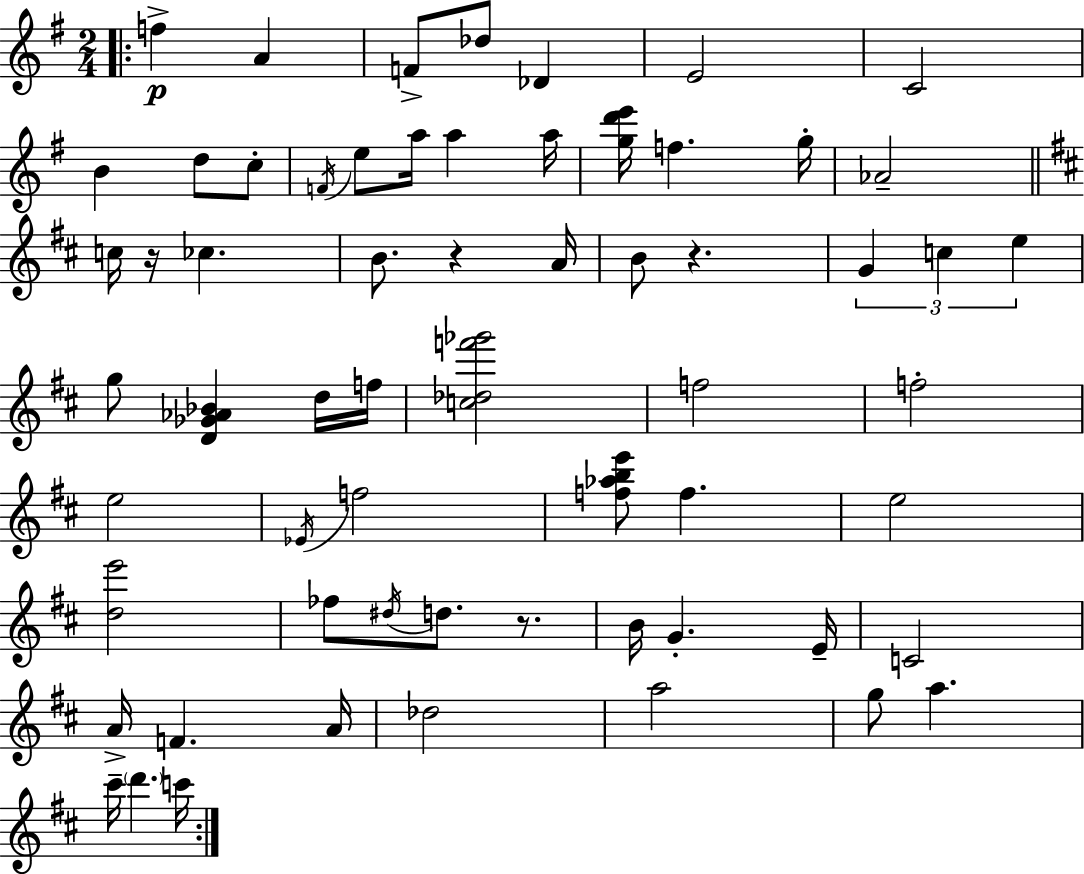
F5/q A4/q F4/e Db5/e Db4/q E4/h C4/h B4/q D5/e C5/e {F4/s} E5/e A5/s A5/q A5/s [G5,D6,E6]/s F5/q. G5/s Ab4/h C5/s R/s Cb5/q. B4/e. R/q A4/s B4/e R/q. 3(G4/q C5/q E5/q) G5/e [D4,Gb4,Ab4,Bb4]/q D5/s F5/s [C5,Db5,F6,Gb6]/h F5/h F5/h E5/h {Eb4/s} F5/h [F5,Ab5,B5,E6]/e F5/q. E5/h [D5,E6]/h Fb5/e {D#5/s} D5/e. R/e. B4/s G4/q. E4/s C4/h A4/s F4/q. A4/s Db5/h A5/h G5/e A5/q. C#6/s D6/q. C6/s